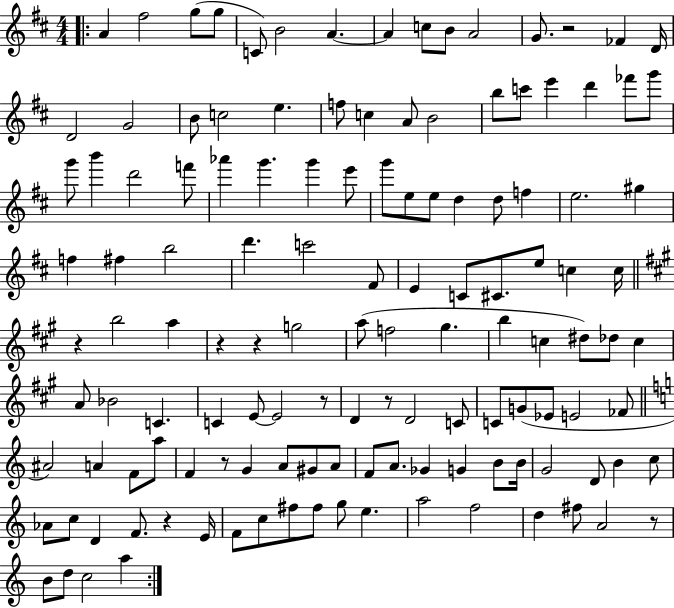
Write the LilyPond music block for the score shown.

{
  \clef treble
  \numericTimeSignature
  \time 4/4
  \key d \major
  \repeat volta 2 { \bar ".|:" a'4 fis''2 g''8( g''8 | c'8) b'2 a'4.~ | a'4 c''8 b'8 a'2 | g'8. r2 fes'4 d'16 | \break d'2 g'2 | b'8 c''2 e''4. | f''8 c''4 a'8 b'2 | b''8 c'''8 e'''4 d'''4 fes'''8 g'''8 | \break g'''8 b'''4 d'''2 f'''8 | aes'''4 g'''4. g'''4 e'''8 | g'''8 e''8 e''8 d''4 d''8 f''4 | e''2. gis''4 | \break f''4 fis''4 b''2 | d'''4. c'''2 fis'8 | e'4 c'8 cis'8. e''8 c''4 c''16 | \bar "||" \break \key a \major r4 b''2 a''4 | r4 r4 g''2 | a''8( f''2 gis''4. | b''4 c''4 dis''8) des''8 c''4 | \break a'8 bes'2 c'4. | c'4 e'8~ e'2 r8 | d'4 r8 d'2 c'8 | c'8 g'8( ees'8 e'2 fes'8 | \break \bar "||" \break \key c \major ais'2) a'4 f'8 a''8 | f'4 r8 g'4 a'8 gis'8 a'8 | f'8 a'8. ges'4 g'4 b'8 b'16 | g'2 d'8 b'4 c''8 | \break aes'8 c''8 d'4 f'8. r4 e'16 | f'8 c''8 fis''8 fis''8 g''8 e''4. | a''2 f''2 | d''4 fis''8 a'2 r8 | \break b'8 d''8 c''2 a''4 | }
}